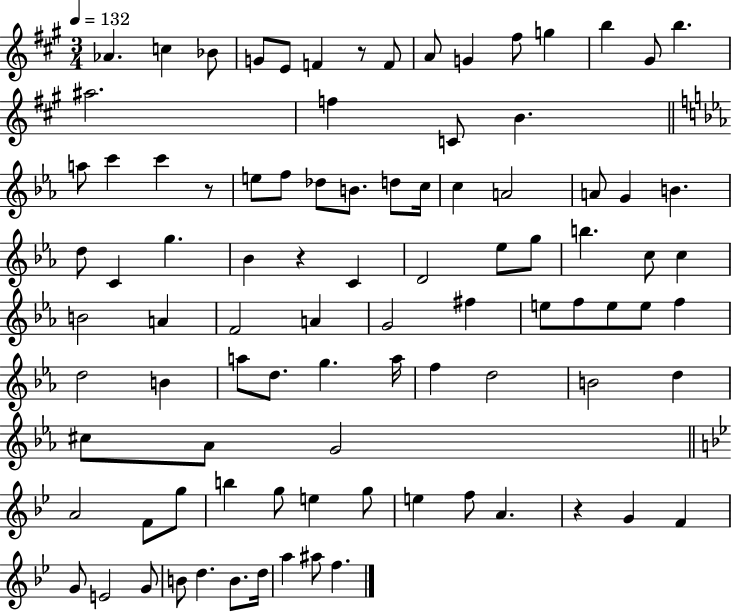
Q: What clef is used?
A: treble